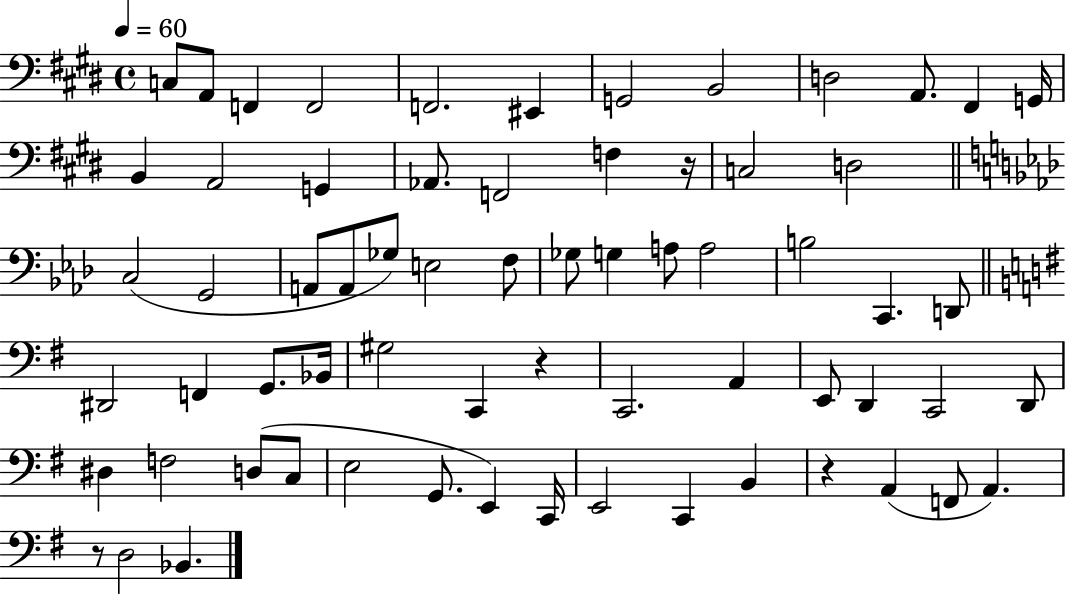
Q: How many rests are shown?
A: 4